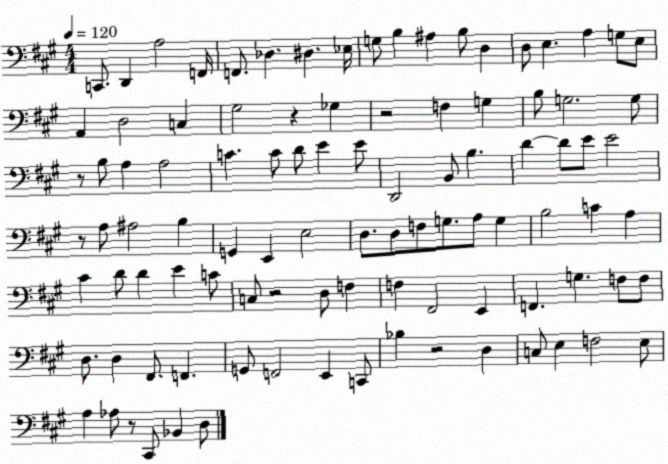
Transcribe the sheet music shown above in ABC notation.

X:1
T:
M:4/4
L:1/8
Q:1/4=120
K:A clef=bass
=C,,3/2 D,,2 A,4 =F,,/2 | =F,,3/2 _D,3 ^D,3 _E,/2 | =G, B,2 ^A,2 B, D,2 | D, E,3 A,2 =G, E, |
A,,2 D,4 =C,2 | G,4 z2 _G,2 | z4 =F,2 =G,2 | B, =G,6 =G, |
z B, A,2 A,4 | =C3 =C D E2 E | D,,4 B,, B,3 | D2- D E E4 |
z A, ^A,4 B,2 | =G,,2 E,,2 E,4 | D,3/2 D, =F, =G,3/2 A, =G,2 | B,4 =C2 A,2 |
C2 D D2 E2 =C | =C, z4 D, =F,2 | =F,2 ^F,,4 E,,2 | =F,,3 =G,3 =F, =F, |
D,3/2 D,2 F,,3/2 =F,,3 | =G,, =F,,4 E,,2 =C,, | _B,2 z4 D,2 | =C, E,2 =F,4 E, |
A,2 _A, z C,, _B,,2 D, |]